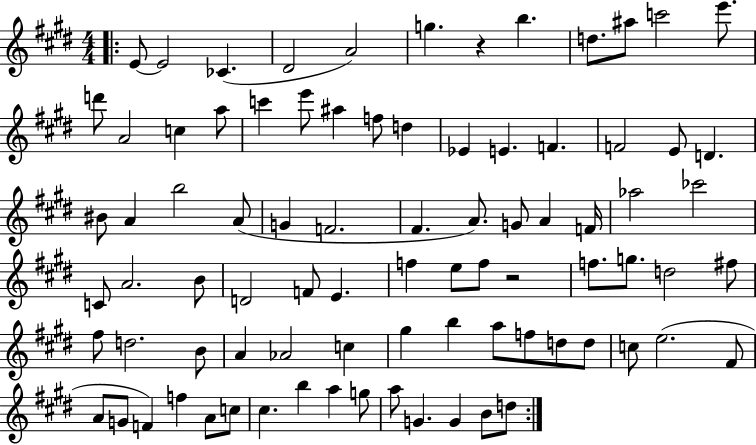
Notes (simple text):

E4/e E4/h Cb4/q. D#4/h A4/h G5/q. R/q B5/q. D5/e. A#5/e C6/h E6/e. D6/e A4/h C5/q A5/e C6/q E6/e A#5/q F5/e D5/q Eb4/q E4/q. F4/q. F4/h E4/e D4/q. B#4/e A4/q B5/h A4/e G4/q F4/h. F#4/q. A4/e. G4/e A4/q F4/s Ab5/h Cb6/h C4/e A4/h. B4/e D4/h F4/e E4/q. F5/q E5/e F5/e R/h F5/e. G5/e. D5/h F#5/e F#5/e D5/h. B4/e A4/q Ab4/h C5/q G#5/q B5/q A5/e F5/e D5/e D5/e C5/e E5/h. F#4/e A4/e G4/e F4/q F5/q A4/e C5/e C#5/q. B5/q A5/q G5/e A5/e G4/q. G4/q B4/e D5/e